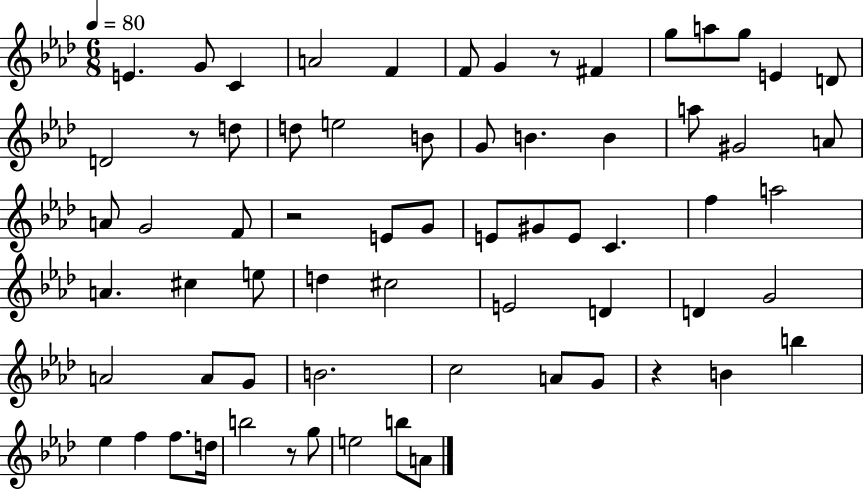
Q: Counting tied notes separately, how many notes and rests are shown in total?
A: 67